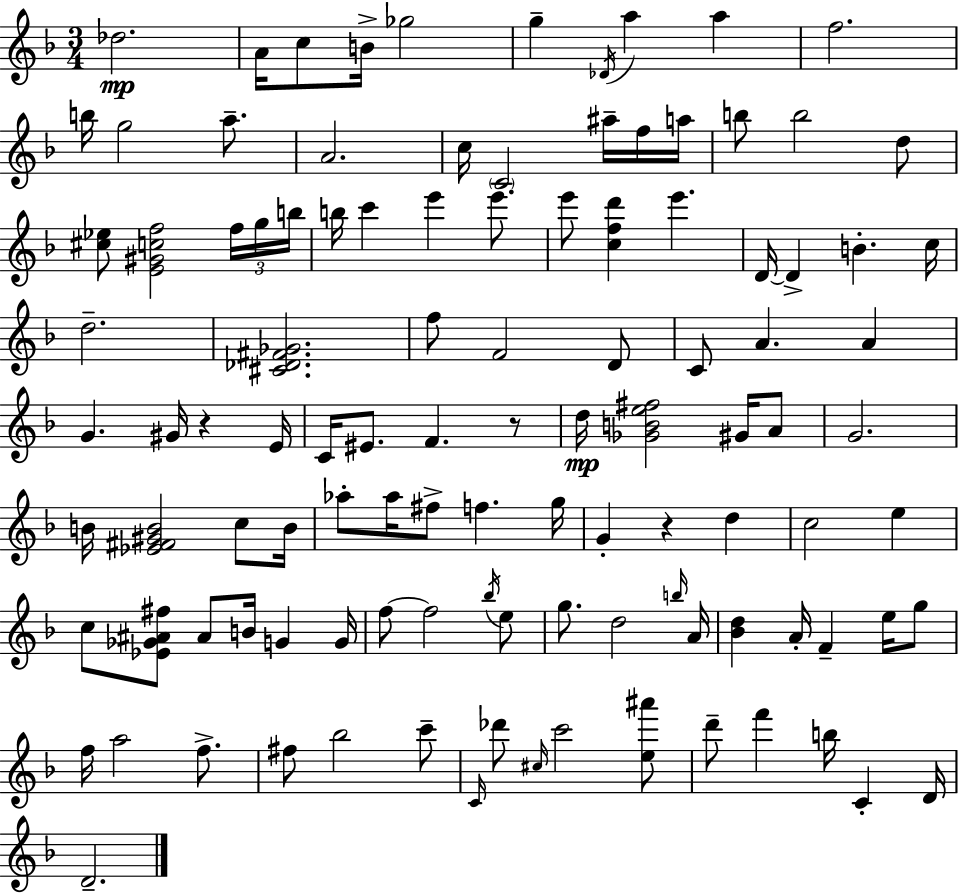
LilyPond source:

{
  \clef treble
  \numericTimeSignature
  \time 3/4
  \key f \major
  des''2.\mp | a'16 c''8 b'16-> ges''2 | g''4-- \acciaccatura { des'16 } a''4 a''4 | f''2. | \break b''16 g''2 a''8.-- | a'2. | c''16 \parenthesize c'2 ais''16-- f''16 a''16 | b''8 b''2 d''8 | \break <cis'' ees''>8 <e' gis' c'' f''>2 \tuplet 3/2 { f''16 g''16 b''16 } | b''16 c'''4 e'''4 e'''8. | e'''8 <c'' f'' d'''>4 e'''4. | d'16~ d'4-> b'4.-. c''16 | \break d''2.-- | <cis' des' fis' ges'>2. | f''8 f'2 d'8 | c'8 a'4. a'4 | \break g'4. gis'16 r4 e'16 | c'16 eis'8. f'4. r8 | d''16\mp <ges' b' e'' fis''>2 gis'16 a'8 | g'2. | \break b'16 <ees' fis' gis' b'>2 c''8 b'16 | aes''8-. aes''16 fis''8-> f''4. g''16 | g'4-. r4 d''4 | c''2 e''4 | \break c''8 <ees' ges' ais' fis''>8 ais'8 b'16 g'4 g'16 | f''8~ f''2 \acciaccatura { bes''16 } e''8 | g''8. d''2 \grace { b''16 } a'16 | <bes' d''>4 a'16-. f'4-- e''16 g''8 | \break f''16 a''2 f''8.-> | fis''8 bes''2 c'''8-- | \grace { c'16 } des'''8 \grace { cis''16 } c'''2 <e'' ais'''>8 | d'''8-- f'''4 b''16 c'4-. d'16 | \break d'2.-- | \bar "|."
}